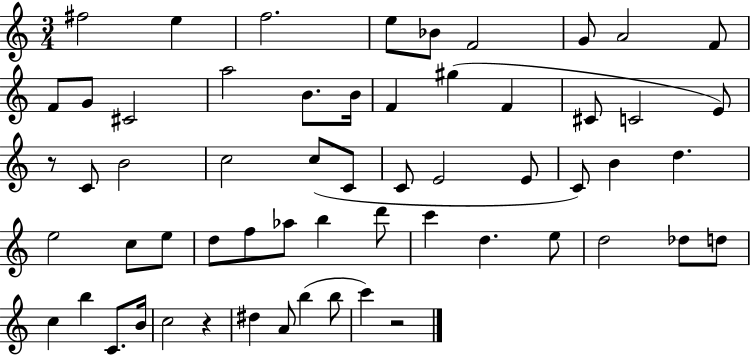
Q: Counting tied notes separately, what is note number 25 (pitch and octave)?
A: C5